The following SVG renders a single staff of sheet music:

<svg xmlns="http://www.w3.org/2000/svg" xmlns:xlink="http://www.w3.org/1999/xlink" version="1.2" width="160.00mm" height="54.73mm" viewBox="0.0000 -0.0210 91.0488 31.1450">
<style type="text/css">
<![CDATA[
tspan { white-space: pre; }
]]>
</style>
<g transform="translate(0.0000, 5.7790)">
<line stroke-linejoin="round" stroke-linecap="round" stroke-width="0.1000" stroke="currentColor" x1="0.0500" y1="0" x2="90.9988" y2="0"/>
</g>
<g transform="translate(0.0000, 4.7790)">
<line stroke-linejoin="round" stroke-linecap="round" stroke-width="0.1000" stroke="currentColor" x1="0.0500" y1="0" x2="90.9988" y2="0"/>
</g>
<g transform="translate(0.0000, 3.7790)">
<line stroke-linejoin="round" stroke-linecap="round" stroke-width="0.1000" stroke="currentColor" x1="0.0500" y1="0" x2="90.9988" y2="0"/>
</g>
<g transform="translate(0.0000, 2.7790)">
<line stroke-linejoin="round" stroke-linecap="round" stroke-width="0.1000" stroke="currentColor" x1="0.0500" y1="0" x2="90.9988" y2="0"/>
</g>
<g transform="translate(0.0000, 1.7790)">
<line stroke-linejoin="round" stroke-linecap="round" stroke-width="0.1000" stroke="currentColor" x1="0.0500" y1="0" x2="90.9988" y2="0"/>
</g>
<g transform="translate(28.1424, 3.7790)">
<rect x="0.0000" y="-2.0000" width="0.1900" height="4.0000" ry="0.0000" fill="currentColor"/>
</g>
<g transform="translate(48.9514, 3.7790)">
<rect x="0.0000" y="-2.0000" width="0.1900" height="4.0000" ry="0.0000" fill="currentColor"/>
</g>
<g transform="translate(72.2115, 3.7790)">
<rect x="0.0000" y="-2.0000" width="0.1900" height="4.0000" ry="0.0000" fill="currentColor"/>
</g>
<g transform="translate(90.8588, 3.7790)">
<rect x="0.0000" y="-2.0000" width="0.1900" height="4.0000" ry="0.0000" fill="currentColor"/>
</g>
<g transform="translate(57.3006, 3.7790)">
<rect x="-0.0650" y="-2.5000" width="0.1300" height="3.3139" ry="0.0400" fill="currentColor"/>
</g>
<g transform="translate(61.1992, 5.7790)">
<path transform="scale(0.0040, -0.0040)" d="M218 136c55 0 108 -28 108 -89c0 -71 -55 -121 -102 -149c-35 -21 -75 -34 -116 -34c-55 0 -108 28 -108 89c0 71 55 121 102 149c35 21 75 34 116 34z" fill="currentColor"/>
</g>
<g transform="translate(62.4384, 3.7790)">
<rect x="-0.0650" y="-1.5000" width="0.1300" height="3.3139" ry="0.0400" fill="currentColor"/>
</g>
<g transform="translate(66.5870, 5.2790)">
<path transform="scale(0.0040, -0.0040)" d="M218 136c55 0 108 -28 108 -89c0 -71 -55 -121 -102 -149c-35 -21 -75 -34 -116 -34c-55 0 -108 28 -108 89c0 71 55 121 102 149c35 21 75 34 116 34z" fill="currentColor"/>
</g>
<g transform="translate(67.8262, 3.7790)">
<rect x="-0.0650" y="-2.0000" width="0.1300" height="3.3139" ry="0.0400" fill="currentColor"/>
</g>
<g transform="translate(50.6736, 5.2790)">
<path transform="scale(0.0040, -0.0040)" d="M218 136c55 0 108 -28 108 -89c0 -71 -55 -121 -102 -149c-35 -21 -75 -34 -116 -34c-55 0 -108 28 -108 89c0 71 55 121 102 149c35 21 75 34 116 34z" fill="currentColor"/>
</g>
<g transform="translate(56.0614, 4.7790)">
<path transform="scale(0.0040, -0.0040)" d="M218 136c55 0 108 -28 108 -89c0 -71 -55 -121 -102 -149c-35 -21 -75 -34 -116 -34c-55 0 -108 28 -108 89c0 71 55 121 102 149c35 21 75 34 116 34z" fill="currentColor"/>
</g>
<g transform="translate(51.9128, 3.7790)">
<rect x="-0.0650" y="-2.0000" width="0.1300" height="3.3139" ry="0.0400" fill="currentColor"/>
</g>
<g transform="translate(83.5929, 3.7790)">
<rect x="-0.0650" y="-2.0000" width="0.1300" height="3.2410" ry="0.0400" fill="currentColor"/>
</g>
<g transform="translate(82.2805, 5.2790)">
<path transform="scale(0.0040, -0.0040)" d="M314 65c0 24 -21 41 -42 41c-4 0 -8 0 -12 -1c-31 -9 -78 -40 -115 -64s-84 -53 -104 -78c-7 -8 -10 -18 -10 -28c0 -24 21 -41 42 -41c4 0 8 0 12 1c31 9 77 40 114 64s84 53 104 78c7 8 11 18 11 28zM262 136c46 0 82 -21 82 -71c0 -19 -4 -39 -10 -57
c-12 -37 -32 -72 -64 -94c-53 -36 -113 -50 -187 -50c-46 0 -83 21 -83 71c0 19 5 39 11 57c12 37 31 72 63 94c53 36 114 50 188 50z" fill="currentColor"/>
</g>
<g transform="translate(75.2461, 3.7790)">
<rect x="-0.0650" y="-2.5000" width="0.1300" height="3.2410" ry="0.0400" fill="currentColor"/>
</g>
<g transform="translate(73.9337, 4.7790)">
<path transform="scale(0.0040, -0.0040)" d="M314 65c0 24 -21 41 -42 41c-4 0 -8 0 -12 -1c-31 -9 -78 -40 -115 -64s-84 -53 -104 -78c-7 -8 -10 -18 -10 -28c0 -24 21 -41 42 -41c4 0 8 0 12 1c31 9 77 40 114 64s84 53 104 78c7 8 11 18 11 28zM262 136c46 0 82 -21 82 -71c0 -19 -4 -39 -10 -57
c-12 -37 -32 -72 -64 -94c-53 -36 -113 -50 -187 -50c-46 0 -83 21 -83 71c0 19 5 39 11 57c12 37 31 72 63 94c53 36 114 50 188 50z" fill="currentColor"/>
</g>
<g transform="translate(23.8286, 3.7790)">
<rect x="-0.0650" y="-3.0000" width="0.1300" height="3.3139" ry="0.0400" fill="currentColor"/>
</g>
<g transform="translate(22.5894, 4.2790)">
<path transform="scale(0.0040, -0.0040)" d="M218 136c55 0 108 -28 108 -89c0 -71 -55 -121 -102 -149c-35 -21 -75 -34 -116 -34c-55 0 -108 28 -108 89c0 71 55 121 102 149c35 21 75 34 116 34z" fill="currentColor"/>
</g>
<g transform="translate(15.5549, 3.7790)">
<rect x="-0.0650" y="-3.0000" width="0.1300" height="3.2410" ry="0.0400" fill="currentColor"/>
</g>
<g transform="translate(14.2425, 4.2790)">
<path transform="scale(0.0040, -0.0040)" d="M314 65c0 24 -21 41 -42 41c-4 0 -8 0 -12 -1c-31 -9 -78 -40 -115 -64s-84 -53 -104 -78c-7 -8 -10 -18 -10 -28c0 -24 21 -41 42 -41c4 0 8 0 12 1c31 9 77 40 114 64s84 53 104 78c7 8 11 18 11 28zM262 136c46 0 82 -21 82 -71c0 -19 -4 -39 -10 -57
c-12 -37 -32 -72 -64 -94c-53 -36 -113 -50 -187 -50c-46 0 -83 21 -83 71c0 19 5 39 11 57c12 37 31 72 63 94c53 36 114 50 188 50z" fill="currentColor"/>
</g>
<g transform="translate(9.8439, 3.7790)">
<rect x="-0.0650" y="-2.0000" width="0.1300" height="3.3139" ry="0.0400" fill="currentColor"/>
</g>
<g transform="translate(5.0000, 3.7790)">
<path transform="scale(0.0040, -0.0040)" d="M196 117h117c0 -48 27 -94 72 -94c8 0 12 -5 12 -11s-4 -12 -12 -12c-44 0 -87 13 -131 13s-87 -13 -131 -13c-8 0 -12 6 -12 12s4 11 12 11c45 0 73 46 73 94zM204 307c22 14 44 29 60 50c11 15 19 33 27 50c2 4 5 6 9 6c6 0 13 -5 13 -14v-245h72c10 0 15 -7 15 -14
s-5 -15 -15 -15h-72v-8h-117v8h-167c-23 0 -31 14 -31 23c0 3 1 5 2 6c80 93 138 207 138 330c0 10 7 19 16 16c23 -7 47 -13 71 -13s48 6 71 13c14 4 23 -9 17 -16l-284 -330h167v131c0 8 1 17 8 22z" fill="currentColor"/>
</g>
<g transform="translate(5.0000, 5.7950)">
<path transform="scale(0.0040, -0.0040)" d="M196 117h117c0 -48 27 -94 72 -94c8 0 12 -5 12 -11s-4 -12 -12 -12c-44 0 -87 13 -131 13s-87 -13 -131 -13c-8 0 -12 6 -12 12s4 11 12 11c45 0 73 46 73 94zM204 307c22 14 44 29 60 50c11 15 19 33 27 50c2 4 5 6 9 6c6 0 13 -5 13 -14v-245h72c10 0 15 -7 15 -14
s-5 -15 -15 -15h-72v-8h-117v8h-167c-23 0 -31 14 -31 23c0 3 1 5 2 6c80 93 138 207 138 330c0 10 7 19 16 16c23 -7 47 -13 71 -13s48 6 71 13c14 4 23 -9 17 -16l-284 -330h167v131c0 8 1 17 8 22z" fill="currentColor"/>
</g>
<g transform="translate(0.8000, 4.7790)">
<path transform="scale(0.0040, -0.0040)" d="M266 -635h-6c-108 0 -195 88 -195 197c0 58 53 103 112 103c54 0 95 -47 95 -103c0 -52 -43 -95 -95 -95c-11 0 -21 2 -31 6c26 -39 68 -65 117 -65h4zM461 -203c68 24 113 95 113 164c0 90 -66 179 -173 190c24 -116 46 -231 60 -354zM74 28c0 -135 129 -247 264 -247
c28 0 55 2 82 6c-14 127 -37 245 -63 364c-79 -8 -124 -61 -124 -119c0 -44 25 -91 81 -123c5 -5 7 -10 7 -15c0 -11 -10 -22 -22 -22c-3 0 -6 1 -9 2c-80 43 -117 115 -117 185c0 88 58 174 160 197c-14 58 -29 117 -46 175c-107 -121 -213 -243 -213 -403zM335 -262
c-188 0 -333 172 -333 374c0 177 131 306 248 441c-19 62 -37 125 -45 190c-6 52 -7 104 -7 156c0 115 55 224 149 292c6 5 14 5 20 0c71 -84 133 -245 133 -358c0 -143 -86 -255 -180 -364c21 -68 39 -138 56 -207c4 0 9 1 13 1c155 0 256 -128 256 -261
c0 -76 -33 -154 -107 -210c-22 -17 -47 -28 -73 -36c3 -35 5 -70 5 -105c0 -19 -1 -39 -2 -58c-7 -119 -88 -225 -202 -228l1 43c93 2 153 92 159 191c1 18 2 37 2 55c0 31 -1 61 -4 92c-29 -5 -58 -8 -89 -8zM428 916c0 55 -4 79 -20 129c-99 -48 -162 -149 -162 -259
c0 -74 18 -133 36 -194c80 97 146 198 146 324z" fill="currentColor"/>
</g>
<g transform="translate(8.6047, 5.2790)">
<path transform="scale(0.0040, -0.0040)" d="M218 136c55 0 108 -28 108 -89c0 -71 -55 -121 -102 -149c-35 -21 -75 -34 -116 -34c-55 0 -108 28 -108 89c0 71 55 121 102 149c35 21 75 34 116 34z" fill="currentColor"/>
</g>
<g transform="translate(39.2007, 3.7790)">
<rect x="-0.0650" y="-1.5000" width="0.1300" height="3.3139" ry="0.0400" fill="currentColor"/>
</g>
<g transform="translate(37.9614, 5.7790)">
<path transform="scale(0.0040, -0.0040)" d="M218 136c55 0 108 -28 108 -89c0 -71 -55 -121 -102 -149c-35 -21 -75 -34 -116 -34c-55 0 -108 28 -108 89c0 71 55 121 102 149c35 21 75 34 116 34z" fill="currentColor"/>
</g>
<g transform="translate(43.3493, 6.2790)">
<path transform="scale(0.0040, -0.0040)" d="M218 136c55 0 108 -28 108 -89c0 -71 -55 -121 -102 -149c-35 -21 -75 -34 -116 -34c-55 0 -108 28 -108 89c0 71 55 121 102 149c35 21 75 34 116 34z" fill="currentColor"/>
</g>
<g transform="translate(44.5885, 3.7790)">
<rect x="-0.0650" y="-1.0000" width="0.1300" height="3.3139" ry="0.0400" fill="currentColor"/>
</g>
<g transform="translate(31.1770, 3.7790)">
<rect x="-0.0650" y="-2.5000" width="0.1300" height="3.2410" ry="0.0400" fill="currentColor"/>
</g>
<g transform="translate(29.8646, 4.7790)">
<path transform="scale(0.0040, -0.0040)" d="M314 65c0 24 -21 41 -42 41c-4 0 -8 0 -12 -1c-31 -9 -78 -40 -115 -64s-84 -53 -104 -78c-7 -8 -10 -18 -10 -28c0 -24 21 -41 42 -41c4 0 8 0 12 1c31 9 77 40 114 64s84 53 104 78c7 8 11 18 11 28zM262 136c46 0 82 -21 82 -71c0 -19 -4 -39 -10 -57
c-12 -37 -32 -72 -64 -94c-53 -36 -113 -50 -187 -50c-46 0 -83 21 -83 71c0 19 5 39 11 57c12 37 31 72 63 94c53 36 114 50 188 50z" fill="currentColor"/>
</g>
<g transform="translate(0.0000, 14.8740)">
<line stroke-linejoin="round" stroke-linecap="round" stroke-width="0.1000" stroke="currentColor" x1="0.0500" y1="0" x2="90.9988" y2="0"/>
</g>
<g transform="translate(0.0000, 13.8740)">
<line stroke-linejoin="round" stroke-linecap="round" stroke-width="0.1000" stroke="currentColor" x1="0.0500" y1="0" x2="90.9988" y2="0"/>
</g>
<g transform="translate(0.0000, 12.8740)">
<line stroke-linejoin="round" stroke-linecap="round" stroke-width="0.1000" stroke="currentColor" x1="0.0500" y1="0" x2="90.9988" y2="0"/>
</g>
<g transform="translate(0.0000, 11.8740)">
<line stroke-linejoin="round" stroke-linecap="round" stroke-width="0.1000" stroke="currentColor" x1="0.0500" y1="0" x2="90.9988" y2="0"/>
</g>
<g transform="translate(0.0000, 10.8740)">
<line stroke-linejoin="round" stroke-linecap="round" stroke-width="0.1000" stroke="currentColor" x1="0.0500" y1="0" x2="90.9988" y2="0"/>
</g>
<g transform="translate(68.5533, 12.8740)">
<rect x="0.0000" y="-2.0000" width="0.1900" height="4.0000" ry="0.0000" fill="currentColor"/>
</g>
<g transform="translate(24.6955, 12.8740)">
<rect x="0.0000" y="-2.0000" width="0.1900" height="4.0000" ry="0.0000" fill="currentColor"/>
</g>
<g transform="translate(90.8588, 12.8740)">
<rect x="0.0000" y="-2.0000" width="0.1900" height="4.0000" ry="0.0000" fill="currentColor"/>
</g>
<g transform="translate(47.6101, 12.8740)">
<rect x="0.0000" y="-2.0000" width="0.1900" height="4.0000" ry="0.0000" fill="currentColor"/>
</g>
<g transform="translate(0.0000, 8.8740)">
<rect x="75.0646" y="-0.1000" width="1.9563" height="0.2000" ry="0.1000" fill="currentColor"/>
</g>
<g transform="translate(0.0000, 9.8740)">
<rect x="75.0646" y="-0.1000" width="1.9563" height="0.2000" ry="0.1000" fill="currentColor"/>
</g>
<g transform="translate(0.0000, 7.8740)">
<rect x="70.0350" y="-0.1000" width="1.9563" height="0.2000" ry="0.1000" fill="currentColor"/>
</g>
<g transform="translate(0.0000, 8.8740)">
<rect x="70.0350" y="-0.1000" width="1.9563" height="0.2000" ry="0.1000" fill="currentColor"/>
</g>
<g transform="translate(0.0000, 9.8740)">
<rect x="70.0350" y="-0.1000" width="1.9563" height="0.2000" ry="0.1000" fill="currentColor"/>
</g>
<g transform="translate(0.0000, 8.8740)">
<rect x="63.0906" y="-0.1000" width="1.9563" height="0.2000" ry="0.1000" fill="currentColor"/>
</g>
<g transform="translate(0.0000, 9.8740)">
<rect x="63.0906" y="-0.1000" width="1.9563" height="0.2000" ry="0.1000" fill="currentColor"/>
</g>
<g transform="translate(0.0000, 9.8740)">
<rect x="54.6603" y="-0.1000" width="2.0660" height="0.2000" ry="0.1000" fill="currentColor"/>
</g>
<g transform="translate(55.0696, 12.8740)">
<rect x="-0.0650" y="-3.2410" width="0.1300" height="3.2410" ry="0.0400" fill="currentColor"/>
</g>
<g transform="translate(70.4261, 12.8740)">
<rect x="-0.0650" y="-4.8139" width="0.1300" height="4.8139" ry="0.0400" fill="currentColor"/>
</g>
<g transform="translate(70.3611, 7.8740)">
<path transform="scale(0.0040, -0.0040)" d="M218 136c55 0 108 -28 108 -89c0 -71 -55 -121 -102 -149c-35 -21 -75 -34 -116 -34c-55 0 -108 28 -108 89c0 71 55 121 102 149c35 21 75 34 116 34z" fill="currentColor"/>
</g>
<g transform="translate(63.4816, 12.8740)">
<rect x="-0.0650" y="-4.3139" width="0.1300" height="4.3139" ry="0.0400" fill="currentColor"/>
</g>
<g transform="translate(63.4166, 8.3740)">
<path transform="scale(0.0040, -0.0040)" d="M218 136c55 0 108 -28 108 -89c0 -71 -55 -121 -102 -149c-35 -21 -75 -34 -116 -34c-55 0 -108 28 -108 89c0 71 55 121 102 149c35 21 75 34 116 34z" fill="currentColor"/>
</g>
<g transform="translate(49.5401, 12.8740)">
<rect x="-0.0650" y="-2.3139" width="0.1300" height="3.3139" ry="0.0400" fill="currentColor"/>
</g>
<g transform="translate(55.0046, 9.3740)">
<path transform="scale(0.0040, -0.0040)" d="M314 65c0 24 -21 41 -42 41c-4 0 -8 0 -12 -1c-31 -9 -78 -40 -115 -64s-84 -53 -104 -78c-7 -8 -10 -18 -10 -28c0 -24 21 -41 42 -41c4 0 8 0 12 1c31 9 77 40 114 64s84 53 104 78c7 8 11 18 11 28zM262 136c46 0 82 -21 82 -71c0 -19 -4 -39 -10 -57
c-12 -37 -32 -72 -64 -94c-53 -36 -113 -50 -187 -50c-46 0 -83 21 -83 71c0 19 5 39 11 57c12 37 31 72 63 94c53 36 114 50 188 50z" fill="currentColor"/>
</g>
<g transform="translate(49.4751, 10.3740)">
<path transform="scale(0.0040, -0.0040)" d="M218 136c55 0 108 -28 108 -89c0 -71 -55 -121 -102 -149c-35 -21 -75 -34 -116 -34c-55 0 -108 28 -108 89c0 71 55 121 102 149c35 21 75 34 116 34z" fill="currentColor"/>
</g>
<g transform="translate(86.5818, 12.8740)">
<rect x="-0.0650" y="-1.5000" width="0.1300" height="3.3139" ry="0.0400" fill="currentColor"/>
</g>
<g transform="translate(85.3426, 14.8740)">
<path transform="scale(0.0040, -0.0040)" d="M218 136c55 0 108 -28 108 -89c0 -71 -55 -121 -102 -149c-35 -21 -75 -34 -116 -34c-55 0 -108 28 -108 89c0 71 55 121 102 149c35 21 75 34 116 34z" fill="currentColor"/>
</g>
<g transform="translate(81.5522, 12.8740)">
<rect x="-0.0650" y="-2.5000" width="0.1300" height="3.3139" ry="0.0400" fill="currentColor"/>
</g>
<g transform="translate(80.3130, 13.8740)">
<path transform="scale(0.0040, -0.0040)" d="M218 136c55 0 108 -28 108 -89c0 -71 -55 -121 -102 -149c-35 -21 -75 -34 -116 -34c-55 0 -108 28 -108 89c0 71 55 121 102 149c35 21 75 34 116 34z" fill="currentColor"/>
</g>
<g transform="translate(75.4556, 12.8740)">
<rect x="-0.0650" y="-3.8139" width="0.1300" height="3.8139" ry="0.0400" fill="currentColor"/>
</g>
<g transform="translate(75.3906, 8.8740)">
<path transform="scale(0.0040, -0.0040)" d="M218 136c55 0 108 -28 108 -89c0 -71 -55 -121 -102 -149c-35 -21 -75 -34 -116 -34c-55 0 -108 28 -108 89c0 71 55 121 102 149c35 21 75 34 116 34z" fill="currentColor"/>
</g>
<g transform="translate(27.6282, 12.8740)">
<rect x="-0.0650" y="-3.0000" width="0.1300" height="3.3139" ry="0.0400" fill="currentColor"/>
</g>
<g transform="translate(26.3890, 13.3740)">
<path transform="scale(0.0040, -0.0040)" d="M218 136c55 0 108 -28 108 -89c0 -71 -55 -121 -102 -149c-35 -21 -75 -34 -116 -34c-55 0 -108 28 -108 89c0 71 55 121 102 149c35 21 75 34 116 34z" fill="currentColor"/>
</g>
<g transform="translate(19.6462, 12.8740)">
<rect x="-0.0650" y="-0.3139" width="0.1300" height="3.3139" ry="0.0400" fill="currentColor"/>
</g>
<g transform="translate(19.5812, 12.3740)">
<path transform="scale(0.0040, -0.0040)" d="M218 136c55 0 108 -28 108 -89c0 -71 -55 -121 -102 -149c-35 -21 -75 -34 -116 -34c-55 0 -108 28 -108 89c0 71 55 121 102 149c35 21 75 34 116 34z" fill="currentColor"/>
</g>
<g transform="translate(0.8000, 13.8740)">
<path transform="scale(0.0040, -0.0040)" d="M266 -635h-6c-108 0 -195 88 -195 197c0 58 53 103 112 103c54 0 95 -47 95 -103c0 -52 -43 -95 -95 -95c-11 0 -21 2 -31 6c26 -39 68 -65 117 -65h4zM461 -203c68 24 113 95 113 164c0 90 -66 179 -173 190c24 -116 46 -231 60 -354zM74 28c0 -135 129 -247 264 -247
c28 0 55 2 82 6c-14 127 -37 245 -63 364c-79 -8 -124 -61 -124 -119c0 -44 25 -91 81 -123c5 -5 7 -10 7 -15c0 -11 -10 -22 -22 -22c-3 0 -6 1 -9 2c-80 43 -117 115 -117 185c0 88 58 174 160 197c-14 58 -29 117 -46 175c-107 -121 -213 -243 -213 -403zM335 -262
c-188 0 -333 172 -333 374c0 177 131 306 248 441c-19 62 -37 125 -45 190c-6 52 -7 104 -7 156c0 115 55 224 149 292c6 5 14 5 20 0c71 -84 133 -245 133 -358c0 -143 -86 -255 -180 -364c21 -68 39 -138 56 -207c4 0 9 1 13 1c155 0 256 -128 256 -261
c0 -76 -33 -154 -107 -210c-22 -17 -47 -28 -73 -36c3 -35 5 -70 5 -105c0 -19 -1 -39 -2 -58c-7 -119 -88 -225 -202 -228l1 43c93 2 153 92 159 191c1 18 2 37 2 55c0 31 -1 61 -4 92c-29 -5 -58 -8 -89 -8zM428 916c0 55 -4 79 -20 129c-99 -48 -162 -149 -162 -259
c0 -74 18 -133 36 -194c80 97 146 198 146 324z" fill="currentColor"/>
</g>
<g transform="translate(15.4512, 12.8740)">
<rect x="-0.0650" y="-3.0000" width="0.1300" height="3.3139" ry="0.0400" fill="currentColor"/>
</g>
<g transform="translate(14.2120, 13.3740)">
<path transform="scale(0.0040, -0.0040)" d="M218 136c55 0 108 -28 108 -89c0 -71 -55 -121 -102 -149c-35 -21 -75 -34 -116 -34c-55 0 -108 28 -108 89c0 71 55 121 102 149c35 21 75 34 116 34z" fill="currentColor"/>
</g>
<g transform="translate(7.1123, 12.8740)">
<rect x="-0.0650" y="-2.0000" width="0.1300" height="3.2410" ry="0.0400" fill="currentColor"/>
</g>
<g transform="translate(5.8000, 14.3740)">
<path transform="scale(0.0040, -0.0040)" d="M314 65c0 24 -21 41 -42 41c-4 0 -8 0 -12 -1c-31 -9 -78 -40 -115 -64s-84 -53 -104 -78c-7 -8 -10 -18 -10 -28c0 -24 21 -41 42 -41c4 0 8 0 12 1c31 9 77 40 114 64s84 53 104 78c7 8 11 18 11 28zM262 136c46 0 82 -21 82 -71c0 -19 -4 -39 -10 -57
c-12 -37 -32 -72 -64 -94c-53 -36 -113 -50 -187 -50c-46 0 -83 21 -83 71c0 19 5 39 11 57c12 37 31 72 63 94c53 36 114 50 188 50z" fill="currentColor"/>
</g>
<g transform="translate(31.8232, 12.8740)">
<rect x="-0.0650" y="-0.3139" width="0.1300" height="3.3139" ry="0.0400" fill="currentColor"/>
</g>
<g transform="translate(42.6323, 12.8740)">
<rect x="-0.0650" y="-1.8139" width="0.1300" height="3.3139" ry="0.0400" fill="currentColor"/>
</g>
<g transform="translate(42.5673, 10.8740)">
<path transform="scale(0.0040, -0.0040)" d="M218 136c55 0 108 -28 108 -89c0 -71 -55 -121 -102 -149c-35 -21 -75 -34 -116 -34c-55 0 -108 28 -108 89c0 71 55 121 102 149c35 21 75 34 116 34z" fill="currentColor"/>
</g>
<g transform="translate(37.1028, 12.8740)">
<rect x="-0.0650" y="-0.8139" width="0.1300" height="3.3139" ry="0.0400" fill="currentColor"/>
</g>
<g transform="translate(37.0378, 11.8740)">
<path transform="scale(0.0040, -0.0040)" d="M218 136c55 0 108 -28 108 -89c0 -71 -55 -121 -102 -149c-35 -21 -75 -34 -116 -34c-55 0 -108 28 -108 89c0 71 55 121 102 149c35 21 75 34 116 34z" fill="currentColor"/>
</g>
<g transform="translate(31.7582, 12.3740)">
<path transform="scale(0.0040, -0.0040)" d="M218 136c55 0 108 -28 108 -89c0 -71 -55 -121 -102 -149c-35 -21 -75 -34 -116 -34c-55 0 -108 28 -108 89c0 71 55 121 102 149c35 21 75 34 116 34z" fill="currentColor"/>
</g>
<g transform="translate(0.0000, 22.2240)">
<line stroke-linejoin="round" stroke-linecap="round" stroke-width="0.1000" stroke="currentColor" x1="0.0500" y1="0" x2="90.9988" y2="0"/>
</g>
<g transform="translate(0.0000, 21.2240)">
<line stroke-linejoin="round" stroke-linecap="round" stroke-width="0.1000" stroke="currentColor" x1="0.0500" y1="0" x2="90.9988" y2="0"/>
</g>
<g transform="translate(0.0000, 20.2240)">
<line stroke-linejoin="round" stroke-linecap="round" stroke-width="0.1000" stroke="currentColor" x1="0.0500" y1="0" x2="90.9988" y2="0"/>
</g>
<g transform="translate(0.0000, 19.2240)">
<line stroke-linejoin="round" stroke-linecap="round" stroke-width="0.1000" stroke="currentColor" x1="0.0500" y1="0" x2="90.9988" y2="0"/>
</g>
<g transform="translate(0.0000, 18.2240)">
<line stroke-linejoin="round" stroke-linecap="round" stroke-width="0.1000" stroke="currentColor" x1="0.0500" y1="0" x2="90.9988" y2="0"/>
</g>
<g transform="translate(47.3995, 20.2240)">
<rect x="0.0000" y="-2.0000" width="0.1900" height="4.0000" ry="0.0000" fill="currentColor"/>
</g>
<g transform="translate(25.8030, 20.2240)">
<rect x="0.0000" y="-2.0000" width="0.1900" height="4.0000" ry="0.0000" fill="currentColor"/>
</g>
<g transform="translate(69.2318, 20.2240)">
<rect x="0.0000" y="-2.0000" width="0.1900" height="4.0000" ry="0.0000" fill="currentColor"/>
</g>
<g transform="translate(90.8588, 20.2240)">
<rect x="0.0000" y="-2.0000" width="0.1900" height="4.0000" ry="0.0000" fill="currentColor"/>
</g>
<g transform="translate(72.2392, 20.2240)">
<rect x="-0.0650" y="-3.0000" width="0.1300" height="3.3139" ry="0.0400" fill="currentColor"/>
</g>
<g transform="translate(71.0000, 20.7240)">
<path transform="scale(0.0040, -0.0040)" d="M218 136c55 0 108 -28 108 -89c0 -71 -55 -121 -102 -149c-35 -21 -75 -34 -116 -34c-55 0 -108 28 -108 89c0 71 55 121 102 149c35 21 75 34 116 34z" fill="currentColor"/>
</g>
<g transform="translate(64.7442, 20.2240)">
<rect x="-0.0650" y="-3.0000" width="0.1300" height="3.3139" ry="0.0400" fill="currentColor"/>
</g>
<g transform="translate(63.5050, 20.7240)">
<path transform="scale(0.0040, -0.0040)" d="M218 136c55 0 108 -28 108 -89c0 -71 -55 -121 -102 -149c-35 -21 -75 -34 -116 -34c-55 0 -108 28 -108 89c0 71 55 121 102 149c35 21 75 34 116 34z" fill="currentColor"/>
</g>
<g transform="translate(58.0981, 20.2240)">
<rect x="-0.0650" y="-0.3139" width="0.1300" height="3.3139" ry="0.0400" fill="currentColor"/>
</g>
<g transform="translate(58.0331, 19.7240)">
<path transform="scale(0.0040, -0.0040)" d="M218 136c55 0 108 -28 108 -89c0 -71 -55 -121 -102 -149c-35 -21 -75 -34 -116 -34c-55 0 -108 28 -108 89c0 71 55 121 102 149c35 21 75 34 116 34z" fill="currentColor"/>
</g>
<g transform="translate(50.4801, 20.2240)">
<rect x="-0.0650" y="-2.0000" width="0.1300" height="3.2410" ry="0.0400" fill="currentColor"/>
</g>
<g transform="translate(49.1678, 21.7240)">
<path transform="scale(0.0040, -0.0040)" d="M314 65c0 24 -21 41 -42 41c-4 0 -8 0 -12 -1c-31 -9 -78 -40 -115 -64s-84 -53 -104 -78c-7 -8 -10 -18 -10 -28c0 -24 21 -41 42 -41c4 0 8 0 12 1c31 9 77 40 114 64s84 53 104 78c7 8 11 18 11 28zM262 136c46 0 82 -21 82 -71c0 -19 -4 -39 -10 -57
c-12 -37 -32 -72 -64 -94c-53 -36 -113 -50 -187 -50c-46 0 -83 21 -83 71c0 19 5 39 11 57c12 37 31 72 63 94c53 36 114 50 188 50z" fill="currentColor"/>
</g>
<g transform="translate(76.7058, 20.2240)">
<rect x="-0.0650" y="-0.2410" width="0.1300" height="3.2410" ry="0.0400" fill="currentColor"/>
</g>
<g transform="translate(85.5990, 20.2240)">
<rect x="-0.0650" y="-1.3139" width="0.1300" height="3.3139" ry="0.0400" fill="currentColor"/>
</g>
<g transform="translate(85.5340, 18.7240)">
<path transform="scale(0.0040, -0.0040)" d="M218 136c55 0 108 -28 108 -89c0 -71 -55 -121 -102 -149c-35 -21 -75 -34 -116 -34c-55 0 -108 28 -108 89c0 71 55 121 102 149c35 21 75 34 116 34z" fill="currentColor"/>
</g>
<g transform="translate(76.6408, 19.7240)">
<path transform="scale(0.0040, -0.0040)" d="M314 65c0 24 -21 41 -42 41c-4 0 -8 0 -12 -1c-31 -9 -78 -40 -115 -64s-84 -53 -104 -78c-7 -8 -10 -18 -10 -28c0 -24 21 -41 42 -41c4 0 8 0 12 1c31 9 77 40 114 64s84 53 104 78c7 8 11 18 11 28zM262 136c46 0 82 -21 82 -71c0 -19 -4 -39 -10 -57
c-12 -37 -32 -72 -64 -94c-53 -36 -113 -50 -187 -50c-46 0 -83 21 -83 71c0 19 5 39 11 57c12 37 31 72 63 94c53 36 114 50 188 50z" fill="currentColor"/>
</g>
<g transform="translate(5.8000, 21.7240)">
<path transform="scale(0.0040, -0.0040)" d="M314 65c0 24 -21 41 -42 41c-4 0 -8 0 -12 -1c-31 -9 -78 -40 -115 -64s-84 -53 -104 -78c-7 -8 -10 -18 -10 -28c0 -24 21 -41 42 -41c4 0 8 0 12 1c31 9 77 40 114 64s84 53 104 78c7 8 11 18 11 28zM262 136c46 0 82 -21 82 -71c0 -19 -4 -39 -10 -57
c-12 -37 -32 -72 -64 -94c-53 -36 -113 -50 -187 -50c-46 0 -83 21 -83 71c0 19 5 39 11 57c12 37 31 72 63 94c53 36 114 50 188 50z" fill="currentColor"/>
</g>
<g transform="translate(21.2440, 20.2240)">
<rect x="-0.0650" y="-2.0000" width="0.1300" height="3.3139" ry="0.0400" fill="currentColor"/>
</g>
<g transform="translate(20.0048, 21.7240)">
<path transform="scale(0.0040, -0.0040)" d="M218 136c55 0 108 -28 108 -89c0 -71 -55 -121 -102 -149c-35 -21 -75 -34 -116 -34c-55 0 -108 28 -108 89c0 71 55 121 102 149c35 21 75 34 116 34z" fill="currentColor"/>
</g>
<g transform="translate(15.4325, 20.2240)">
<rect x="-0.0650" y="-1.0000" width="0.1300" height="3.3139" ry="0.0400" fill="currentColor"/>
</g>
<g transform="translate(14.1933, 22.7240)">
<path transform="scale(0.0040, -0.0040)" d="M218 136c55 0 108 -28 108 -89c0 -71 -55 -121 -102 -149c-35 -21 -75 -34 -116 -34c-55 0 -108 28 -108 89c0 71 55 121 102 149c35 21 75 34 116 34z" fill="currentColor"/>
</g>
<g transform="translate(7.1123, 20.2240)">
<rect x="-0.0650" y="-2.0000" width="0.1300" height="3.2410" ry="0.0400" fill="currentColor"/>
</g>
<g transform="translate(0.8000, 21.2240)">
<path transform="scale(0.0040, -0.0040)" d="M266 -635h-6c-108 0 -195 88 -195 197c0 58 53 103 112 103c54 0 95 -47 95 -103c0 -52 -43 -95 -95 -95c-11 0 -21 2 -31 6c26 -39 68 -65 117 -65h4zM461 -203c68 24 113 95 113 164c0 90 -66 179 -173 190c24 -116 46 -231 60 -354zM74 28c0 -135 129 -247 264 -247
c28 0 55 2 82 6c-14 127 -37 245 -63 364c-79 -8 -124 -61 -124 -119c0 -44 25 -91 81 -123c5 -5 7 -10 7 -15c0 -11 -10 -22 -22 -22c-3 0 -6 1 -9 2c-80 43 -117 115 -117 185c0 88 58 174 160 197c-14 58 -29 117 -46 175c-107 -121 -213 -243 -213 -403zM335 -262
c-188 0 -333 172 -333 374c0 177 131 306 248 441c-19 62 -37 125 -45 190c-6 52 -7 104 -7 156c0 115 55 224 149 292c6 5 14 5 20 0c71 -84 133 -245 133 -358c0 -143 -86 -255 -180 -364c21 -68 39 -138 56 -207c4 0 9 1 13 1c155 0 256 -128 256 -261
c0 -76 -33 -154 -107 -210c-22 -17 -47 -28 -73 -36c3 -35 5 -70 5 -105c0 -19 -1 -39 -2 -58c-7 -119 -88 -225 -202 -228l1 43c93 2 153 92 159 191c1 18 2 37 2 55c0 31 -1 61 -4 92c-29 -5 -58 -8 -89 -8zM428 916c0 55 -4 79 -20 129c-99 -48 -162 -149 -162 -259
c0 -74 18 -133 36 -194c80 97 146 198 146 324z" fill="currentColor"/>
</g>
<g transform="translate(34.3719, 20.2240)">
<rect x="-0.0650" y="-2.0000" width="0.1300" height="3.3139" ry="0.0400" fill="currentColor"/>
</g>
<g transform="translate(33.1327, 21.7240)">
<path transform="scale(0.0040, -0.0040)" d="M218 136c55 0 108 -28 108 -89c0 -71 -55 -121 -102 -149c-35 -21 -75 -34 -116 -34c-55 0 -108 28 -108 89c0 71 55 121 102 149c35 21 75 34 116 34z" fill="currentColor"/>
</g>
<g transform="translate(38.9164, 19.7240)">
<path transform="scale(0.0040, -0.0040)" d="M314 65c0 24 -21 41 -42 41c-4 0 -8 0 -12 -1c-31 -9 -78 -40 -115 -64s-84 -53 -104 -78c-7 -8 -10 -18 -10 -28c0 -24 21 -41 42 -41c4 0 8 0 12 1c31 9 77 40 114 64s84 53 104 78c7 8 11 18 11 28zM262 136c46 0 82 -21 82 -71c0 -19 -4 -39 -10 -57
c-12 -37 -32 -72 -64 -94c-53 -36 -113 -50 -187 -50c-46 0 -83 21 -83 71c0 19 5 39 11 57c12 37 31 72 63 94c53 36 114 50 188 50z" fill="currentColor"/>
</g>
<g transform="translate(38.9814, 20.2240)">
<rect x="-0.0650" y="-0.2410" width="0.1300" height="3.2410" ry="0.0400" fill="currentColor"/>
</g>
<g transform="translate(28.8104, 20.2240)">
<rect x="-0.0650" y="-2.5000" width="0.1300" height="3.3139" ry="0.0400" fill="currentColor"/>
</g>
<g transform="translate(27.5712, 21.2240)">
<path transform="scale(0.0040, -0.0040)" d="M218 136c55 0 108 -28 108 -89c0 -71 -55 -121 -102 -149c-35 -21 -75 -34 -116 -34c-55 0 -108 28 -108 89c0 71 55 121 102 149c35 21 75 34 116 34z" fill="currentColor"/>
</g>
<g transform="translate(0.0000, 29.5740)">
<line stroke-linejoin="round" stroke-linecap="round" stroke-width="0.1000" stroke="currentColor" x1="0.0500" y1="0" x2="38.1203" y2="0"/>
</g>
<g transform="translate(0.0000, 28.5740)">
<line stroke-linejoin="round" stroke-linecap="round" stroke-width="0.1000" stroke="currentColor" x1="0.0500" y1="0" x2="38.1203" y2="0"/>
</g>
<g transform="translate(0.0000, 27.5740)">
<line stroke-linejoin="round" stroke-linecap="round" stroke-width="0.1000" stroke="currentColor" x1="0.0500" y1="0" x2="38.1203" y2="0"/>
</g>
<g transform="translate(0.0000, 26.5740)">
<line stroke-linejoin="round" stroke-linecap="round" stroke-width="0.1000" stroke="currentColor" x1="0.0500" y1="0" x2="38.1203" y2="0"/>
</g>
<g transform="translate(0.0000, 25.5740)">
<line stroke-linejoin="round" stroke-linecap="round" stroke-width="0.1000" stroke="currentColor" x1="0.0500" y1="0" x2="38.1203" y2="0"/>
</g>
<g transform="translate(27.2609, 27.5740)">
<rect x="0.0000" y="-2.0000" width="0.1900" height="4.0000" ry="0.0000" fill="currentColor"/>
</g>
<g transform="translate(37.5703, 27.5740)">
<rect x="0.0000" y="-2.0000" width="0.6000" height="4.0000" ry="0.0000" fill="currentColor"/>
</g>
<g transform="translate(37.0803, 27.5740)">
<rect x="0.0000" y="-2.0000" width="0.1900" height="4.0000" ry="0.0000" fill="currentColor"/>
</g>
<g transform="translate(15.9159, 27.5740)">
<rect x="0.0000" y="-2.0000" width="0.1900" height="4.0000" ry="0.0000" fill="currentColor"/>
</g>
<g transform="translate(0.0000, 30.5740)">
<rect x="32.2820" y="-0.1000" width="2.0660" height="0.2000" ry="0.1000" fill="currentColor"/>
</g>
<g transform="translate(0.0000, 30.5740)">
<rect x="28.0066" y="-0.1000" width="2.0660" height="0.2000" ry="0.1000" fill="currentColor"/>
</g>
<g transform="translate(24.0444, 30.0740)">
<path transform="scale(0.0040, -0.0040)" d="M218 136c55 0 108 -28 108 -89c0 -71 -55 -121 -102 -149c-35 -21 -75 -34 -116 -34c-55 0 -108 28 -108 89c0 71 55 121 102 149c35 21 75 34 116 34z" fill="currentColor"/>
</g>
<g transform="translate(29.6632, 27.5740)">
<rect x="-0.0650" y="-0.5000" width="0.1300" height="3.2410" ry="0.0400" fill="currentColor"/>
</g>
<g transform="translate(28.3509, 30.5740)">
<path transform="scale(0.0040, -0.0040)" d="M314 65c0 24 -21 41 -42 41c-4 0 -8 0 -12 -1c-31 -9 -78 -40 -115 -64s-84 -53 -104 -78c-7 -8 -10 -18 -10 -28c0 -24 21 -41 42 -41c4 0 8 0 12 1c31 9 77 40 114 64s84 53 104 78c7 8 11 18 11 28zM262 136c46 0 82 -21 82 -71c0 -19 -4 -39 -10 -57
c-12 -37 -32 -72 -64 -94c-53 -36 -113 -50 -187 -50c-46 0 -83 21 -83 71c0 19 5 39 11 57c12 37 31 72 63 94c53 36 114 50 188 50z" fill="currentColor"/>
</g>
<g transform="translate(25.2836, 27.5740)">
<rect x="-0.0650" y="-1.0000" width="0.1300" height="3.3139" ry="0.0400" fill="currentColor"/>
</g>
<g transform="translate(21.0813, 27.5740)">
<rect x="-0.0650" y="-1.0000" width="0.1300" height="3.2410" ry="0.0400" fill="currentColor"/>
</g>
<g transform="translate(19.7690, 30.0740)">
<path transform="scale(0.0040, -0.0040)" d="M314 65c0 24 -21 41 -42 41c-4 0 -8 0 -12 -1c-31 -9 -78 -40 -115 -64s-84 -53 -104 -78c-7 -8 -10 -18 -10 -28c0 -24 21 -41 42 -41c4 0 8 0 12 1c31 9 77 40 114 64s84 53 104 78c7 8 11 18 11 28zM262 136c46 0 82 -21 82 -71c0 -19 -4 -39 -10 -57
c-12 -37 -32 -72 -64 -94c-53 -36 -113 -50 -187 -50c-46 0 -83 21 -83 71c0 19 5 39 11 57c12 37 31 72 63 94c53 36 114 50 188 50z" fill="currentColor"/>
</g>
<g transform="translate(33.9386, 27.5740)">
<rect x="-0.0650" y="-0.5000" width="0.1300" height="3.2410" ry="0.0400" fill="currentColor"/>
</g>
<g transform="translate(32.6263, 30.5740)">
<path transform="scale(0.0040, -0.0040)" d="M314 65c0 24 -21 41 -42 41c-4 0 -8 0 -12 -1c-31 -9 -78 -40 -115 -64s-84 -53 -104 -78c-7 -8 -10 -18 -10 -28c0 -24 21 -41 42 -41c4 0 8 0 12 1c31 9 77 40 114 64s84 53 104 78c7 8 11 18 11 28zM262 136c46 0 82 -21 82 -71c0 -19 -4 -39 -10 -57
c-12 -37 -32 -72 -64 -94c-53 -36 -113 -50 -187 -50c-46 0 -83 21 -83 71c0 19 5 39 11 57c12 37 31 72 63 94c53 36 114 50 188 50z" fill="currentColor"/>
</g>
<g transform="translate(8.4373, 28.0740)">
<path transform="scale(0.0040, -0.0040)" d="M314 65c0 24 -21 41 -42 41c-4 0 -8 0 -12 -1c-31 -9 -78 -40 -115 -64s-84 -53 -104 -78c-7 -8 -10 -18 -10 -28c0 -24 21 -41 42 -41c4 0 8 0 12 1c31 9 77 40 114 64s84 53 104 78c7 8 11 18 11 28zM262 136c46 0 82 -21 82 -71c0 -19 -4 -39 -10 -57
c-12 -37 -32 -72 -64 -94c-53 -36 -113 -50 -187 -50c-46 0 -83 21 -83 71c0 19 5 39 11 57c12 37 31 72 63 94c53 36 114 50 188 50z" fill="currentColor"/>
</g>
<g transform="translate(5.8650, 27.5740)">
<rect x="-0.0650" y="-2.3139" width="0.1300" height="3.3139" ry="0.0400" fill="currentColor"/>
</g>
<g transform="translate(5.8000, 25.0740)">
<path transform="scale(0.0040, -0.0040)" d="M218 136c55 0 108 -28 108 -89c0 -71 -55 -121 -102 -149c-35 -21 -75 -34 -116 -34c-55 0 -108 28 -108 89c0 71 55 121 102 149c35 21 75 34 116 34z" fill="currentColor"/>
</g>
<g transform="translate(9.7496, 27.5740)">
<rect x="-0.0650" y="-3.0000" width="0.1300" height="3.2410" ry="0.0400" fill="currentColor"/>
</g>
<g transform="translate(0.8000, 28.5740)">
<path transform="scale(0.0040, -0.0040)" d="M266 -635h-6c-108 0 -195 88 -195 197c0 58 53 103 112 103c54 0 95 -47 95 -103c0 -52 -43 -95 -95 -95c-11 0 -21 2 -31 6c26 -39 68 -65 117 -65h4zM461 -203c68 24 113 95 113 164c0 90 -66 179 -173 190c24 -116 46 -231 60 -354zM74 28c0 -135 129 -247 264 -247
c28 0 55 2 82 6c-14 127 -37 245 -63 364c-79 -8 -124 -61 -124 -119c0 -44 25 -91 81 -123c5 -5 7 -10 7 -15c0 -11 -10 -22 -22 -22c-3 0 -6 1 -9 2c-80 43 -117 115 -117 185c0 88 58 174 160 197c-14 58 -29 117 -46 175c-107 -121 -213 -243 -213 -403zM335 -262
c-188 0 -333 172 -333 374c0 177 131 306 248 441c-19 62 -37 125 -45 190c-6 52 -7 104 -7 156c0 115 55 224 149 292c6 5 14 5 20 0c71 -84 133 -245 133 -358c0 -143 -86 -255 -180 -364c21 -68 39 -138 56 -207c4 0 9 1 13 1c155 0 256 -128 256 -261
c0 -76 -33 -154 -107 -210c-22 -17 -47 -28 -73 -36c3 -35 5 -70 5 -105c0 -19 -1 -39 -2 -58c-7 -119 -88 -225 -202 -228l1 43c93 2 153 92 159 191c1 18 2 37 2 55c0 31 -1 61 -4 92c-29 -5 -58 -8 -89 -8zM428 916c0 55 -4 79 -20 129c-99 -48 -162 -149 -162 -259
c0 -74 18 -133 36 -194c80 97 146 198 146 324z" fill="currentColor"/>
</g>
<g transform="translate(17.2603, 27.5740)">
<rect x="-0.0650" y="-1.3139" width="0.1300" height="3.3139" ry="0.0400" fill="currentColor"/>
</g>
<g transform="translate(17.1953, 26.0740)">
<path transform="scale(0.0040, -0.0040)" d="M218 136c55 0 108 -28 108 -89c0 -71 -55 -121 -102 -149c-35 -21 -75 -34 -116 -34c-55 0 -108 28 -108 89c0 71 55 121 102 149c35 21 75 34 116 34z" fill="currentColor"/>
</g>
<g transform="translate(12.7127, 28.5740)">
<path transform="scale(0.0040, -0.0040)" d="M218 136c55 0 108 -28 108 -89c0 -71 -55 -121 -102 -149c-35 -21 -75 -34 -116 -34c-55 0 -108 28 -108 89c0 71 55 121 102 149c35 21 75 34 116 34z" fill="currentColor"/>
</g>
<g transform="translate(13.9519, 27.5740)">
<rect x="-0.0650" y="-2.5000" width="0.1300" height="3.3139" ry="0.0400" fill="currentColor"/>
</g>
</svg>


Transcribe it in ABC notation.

X:1
T:
M:4/4
L:1/8
K:C
F2 A4 A2 | G4 E2 D2 | F2 G2 E2 F2 | G4 F4 |
F4 A2 c2 | A2 c2 d2 f2 | g2 b4 d'2 | e'2 c'2 G2 E2 |
F4 D2 F2 | G2 F2 c4 | F4 c2 A2 | A2 c4 e2 |
g2 A4 G2 | e2 D4 D2 | C4 C4 |]